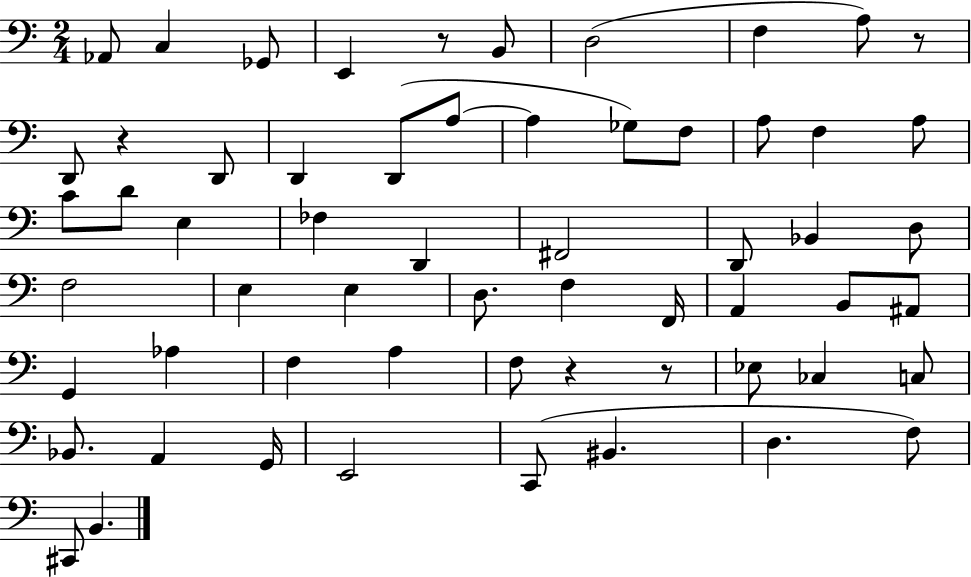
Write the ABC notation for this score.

X:1
T:
M:2/4
L:1/8
K:C clef=bass
_A,, C,2 _G,, | E,,2 z B,, | (D,4 | F,2 A,) z |
D,, z2 D,, | D,,2 (D,, A,- | A,2 _G,) F, | A, F,2 A, |
C D E,2 | _F,2 D,,2 | ^F,,4 | D,, _B,,2 D, |
F,4 | E,2 E,2 | D,3/2 F,2 F,,/2 | A,,2 B,, ^A,, |
G,,2 _A,2 | F,2 A,2 | F, z2 z | _E, _C,2 =C, |
_B,,3/2 A,,2 G,,/2 | E,,4 | (C,, ^B,,3 | D,3 F,) |
^C,, B,,3 |]